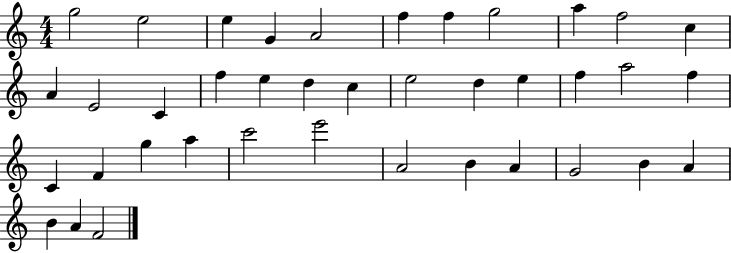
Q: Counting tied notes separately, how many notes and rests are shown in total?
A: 39